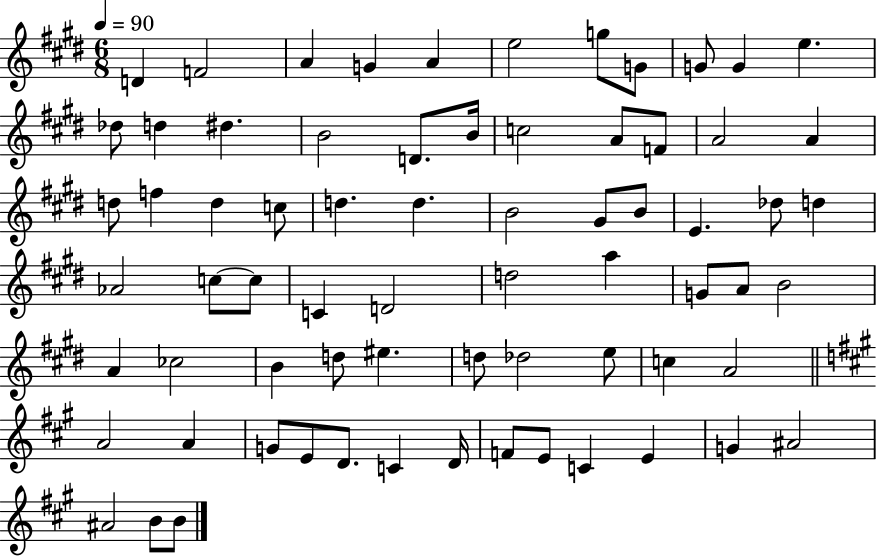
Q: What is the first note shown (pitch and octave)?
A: D4